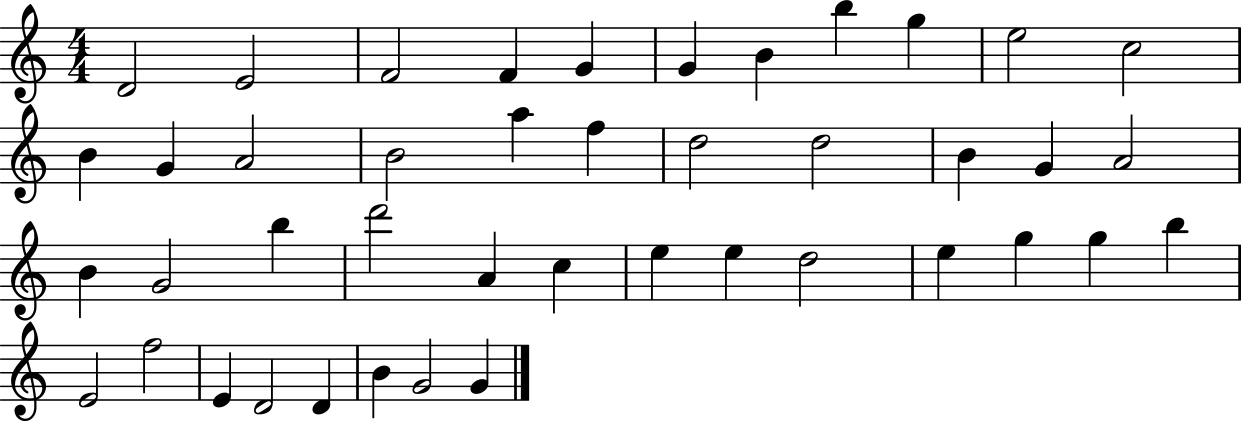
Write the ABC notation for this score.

X:1
T:
M:4/4
L:1/8
K:C
D4 E4 | F4 F2 G2 | G2 B2 b2 g2 | e4 c4 |
B2 G2 A4 | B4 a2 f2 | d4 d4 | B2 G2 A4 |
B2 G4 b2 | d'4 A2 c2 | e2 e2 d4 | e2 g2 g2 b2 |
E4 f4 | E2 D4 D2 | B2 G4 G2 |]